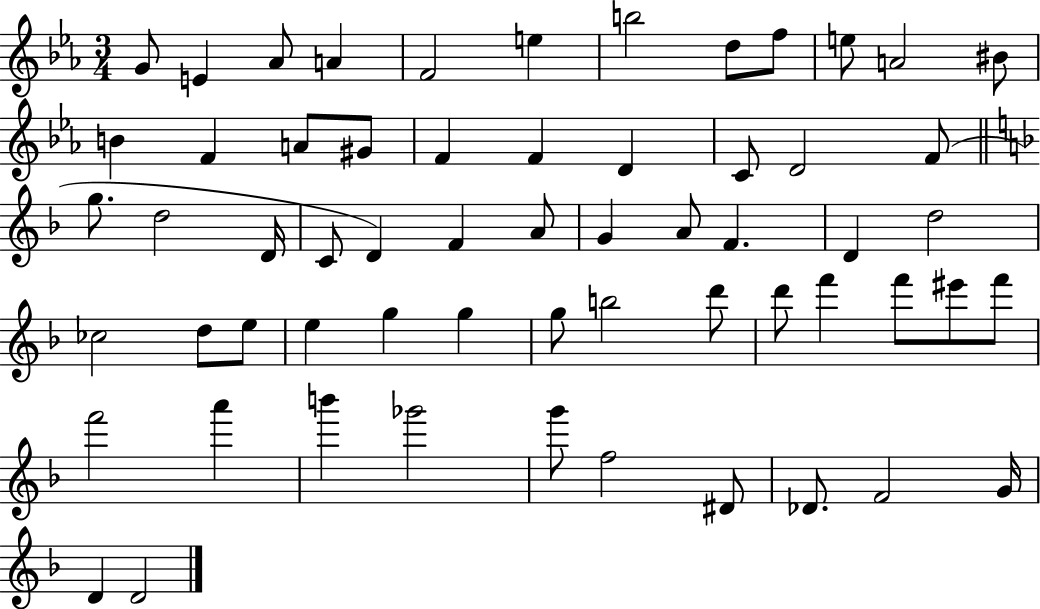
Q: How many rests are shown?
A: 0